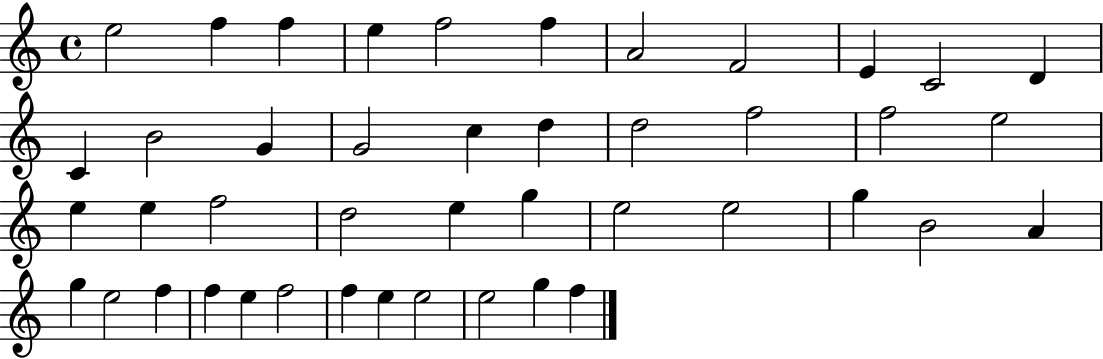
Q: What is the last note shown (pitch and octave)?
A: F5